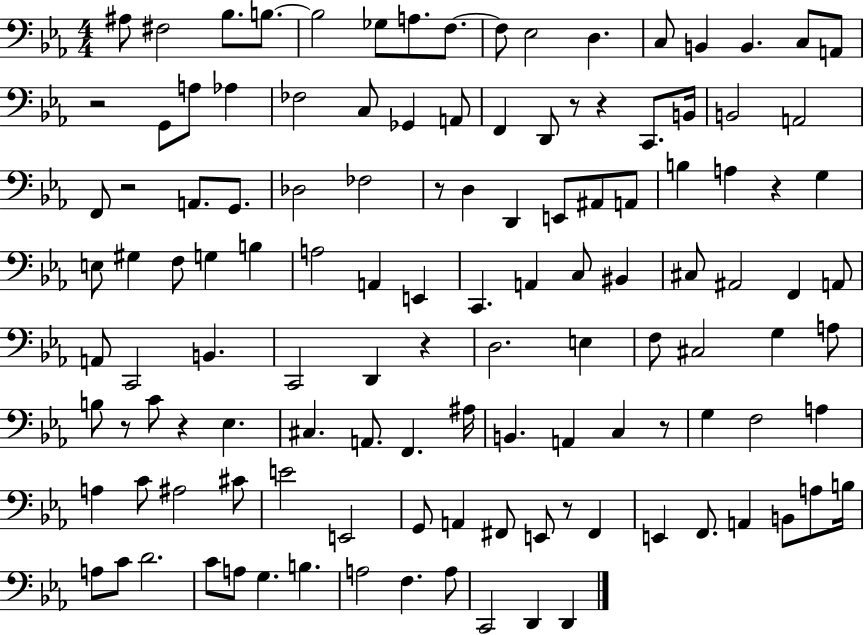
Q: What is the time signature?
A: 4/4